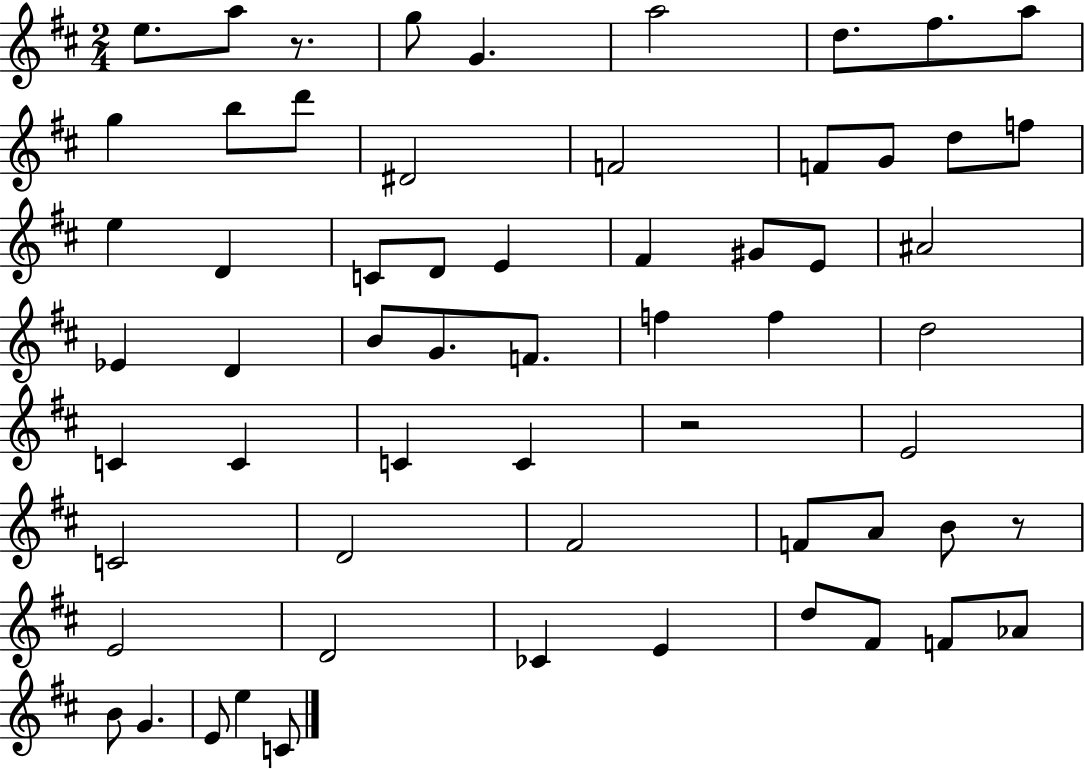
{
  \clef treble
  \numericTimeSignature
  \time 2/4
  \key d \major
  e''8. a''8 r8. | g''8 g'4. | a''2 | d''8. fis''8. a''8 | \break g''4 b''8 d'''8 | dis'2 | f'2 | f'8 g'8 d''8 f''8 | \break e''4 d'4 | c'8 d'8 e'4 | fis'4 gis'8 e'8 | ais'2 | \break ees'4 d'4 | b'8 g'8. f'8. | f''4 f''4 | d''2 | \break c'4 c'4 | c'4 c'4 | r2 | e'2 | \break c'2 | d'2 | fis'2 | f'8 a'8 b'8 r8 | \break e'2 | d'2 | ces'4 e'4 | d''8 fis'8 f'8 aes'8 | \break b'8 g'4. | e'8 e''4 c'8 | \bar "|."
}